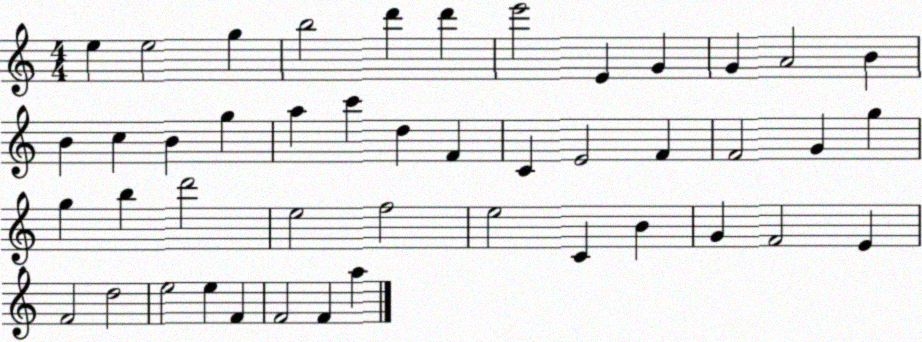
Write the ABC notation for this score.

X:1
T:
M:4/4
L:1/8
K:C
e2 e4 g2 | b4 d'2 d'2 | e'4 E2 G2 | G2 A4 B2 |
B2 c2 B2 g2 | a2 c'2 d2 F2 | C2 E4 F2 | F4 G2 g2 |
g2 b2 d'4 | e4 f4 | e4 C2 B2 | G2 F4 E2 |
F4 d4 | e4 e2 F2 | F4 F2 a2 |]